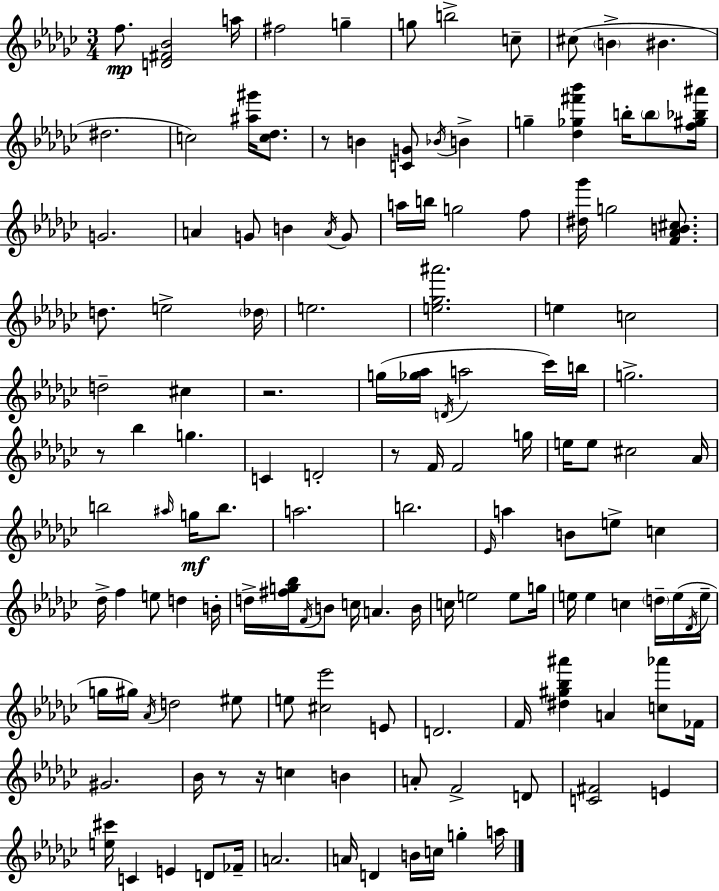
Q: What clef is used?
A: treble